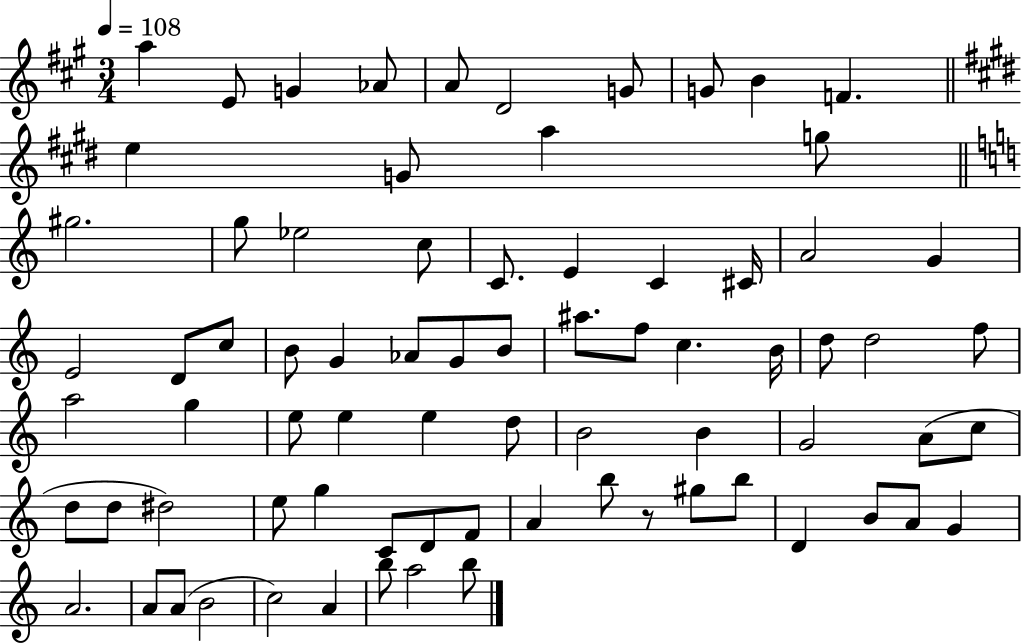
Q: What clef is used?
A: treble